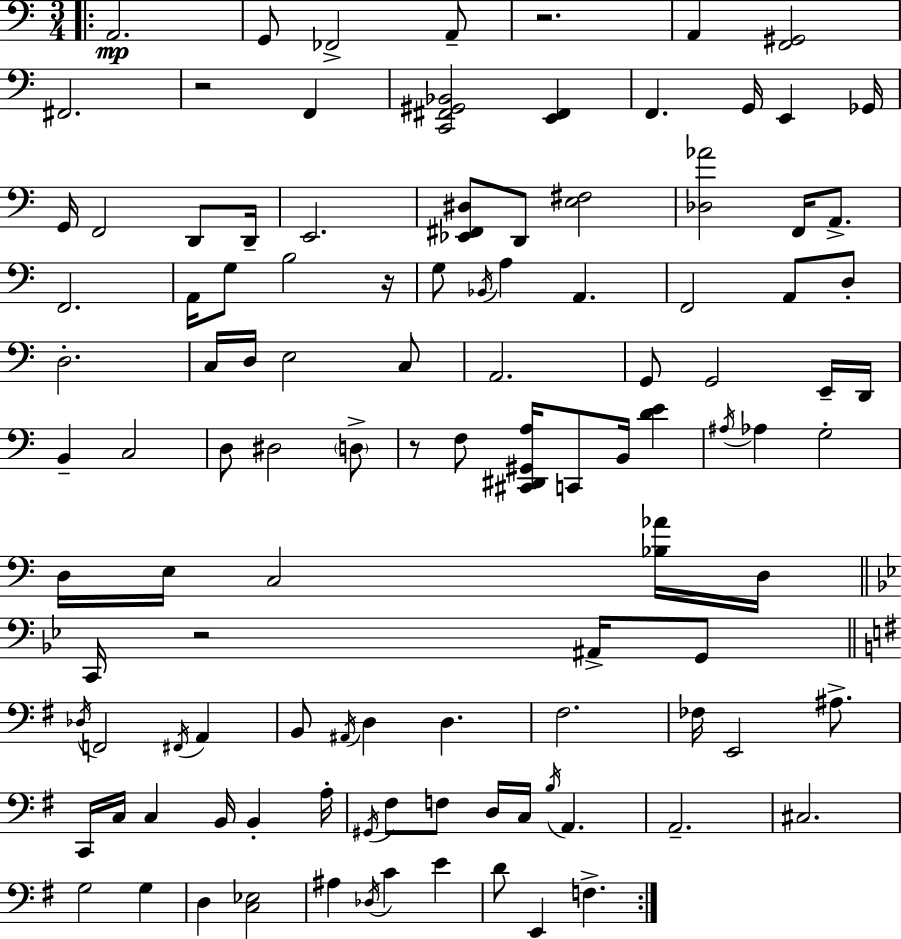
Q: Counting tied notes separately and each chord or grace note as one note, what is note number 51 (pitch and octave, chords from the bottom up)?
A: D3